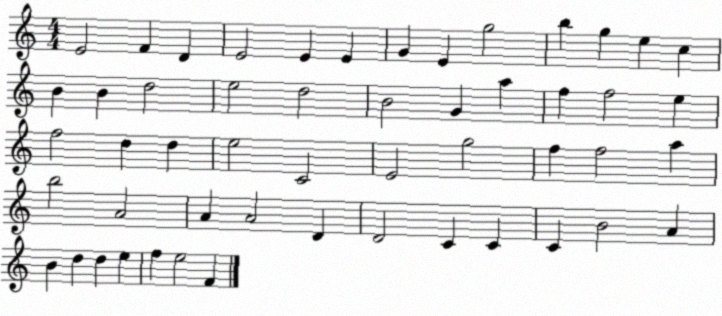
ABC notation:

X:1
T:
M:4/4
L:1/8
K:C
E4 F2 D2 | E4 E2 E2 | G2 E2 g4 | b2 g2 e2 c2 |
B2 B2 d4 | e4 d4 | B4 G2 a2 | f2 f4 e2 |
f4 d2 d2 | e4 C4 | E4 g4 | f2 f4 a2 |
b4 A4 | A2 A4 D2 | D4 C2 C2 | C2 B4 A2 |
B2 d2 d2 e2 | f2 e4 F2 |]